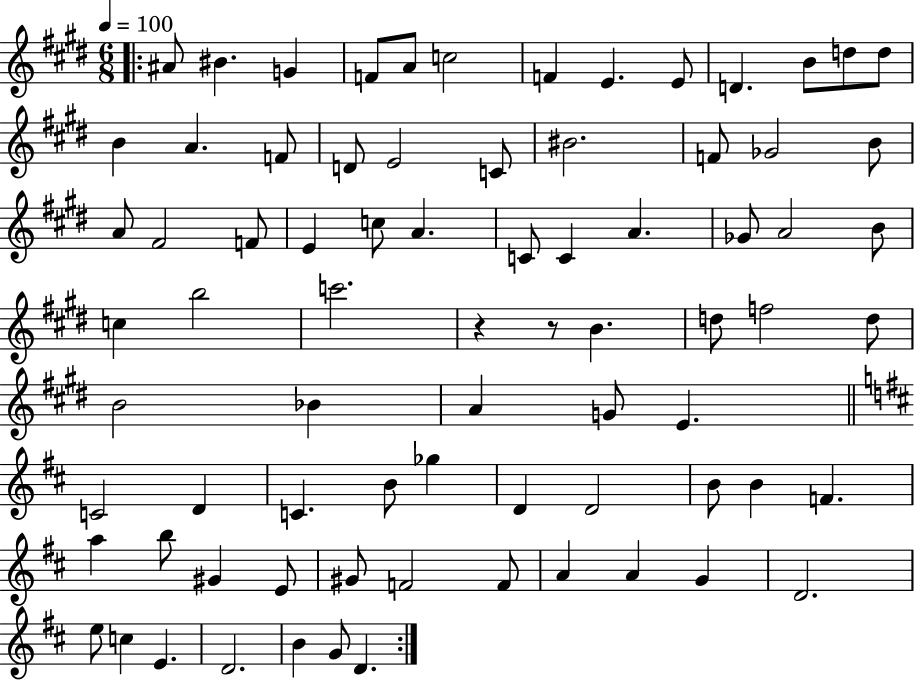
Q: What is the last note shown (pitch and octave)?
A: D4